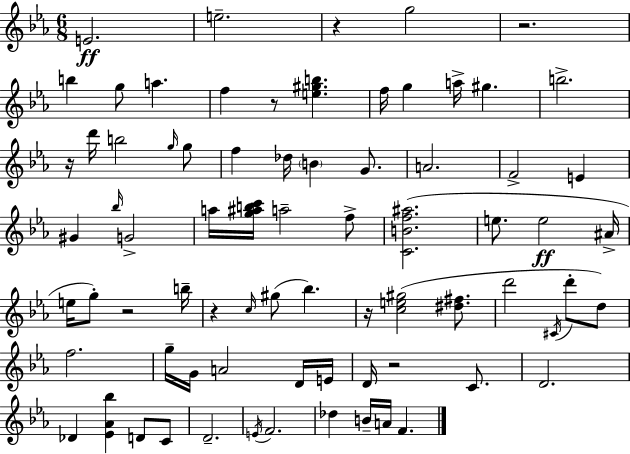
X:1
T:
M:6/8
L:1/8
K:Eb
!ff!=E6 | !tenuto!=e6 | z2 g4 | z6 |
=b2 g =a3 | f2 z [=e^g=b]3 | f/2 g2 !accent!=a/2 ^g3 | !accent!=b6 |
z/2 d'/2 =b4 {g/2} g | f2 _d/2 =B2 G3/2 | =A6 | !accent!F4 =E2 |
^G2 {b/2} !accent!=G4 | =a/2 [g^a=bc']/2 !tenuto!=a4 !accent!f | ([C=Bf^a]6 | =e3/2 !ff!=e4 !accent!^A/2 |
=e/2 .g) z4 !tenuto!=b/2 | z2 {c/2} (^g b3) | z/2 ([c=e^g]4 [^d^f]3/2 | d'4 {/^C/2} .d' d) |
f6 | !tenuto!g/2 G/2 =A4 D/2 =E/2 | D/2 z4 C3/2 | D6 |
_D2 [EAb]2 =D C | !tenuto!D6 | {/=E/2} F6 | _d2 !tenuto!=B/2 =A/2 F3 |]